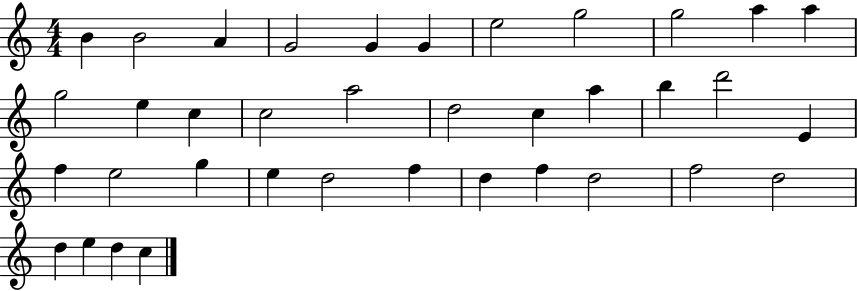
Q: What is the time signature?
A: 4/4